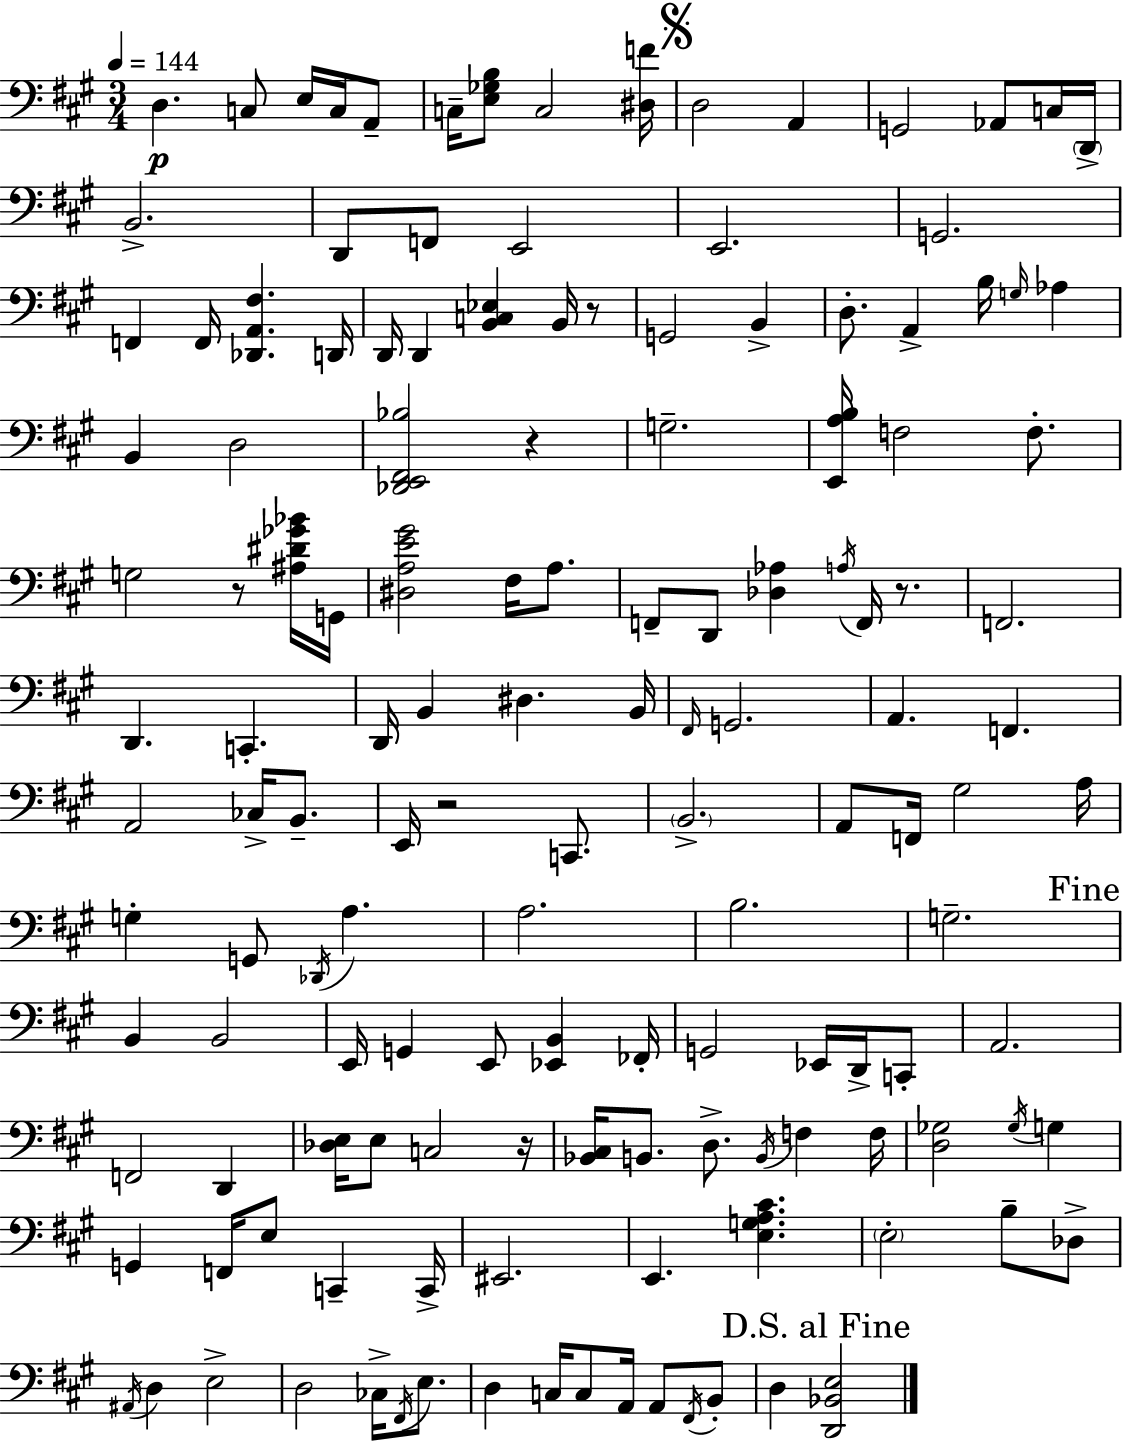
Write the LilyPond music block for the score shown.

{
  \clef bass
  \numericTimeSignature
  \time 3/4
  \key a \major
  \tempo 4 = 144
  d4.\p c8 e16 c16 a,8-- | c16-- <e ges b>8 c2 <dis f'>16 | \mark \markup { \musicglyph "scripts.segno" } d2 a,4 | g,2 aes,8 c16 \parenthesize d,16-> | \break b,2.-> | d,8 f,8 e,2 | e,2. | g,2. | \break f,4 f,16 <des, a, fis>4. d,16 | d,16 d,4 <b, c ees>4 b,16 r8 | g,2 b,4-> | d8.-. a,4-> b16 \grace { g16 } aes4 | \break b,4 d2 | <des, e, fis, bes>2 r4 | g2.-- | <e, a b>16 f2 f8.-. | \break g2 r8 <ais dis' ges' bes'>16 g,16 | <dis a e' gis'>2 fis16 a8. | f,8-- d,8 <des aes>4 \acciaccatura { a16 } f,16 r8. | f,2. | \break d,4. c,4.-. | d,16 b,4 dis4. b,16 | \grace { fis,16 } g,2. | a,4. f,4. | \break a,2 ces16-> b,8.-- | e,16 r2 c,8. | \parenthesize b,2.-> | a,8 f,16 gis2 a16 | \break g4-. g,8 \acciaccatura { des,16 } a4. | a2. | b2. | g2.-- | \break \once \override Score.RehearsalMark.break-visibility = #begin-of-line-invisible \once \override Score.RehearsalMark.self-alignment-X = #RIGHT \mark "Fine" b,4 b,2 | e,16 g,4 e,8 <ees, b,>4 fes,16-. | g,2 ees,16 d,16-> c,8-. | a,2. | \break f,2 d,4 | <des e>16 e8 c2 r16 | <bes, cis>16 b,8. d8.-> \acciaccatura { b,16 } f4 f16 | <d ges>2 \acciaccatura { ges16 } g4 | \break g,4 f,16 e8 c,4-- c,16-> | eis,2. | e,4. <e g a cis'>4. | \parenthesize e2-. b8-- des8-> | \break \acciaccatura { ais,16 } d4 e2-> | d2 ces16-> \acciaccatura { fis,16 } e8. | d4 c16 c8 a,16 a,8 \acciaccatura { fis,16 } b,8-. | d4 <d, bes, e>2 | \break \once \override Score.RehearsalMark.break-visibility = #begin-of-line-invisible \once \override Score.RehearsalMark.self-alignment-X = #RIGHT \mark "D.S. al Fine" \bar "|."
}